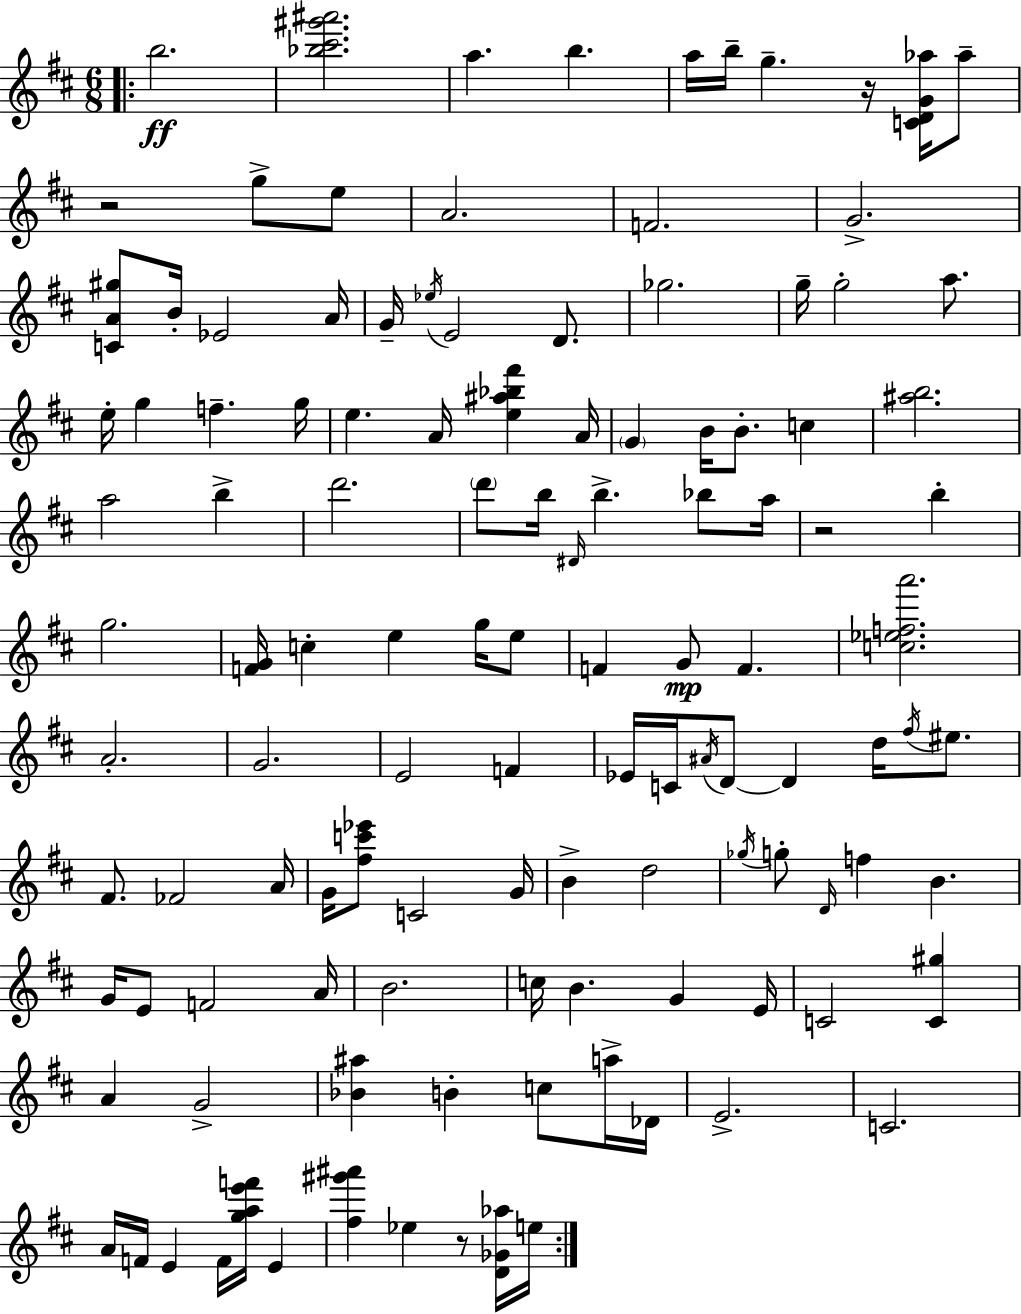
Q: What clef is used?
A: treble